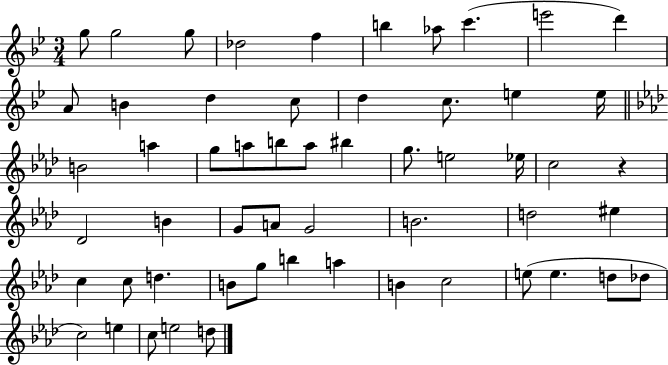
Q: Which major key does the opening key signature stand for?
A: Bb major